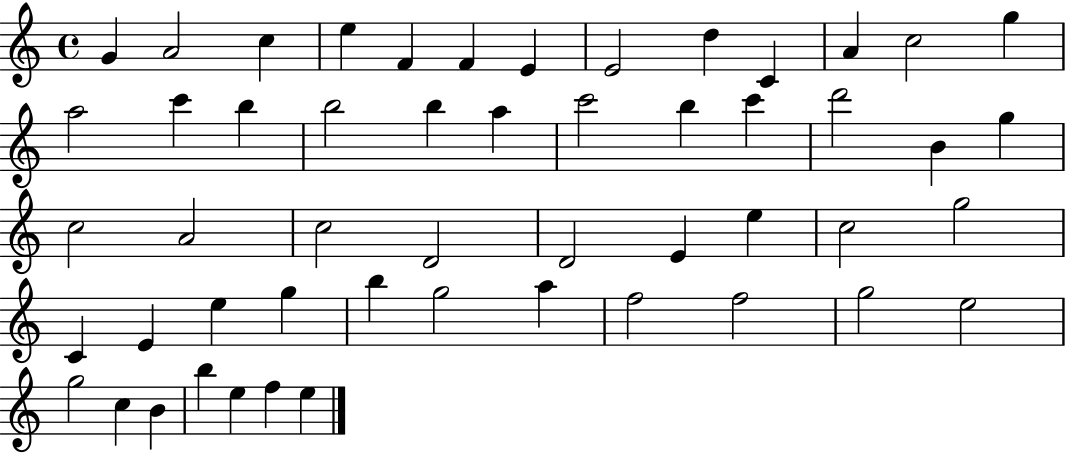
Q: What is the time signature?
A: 4/4